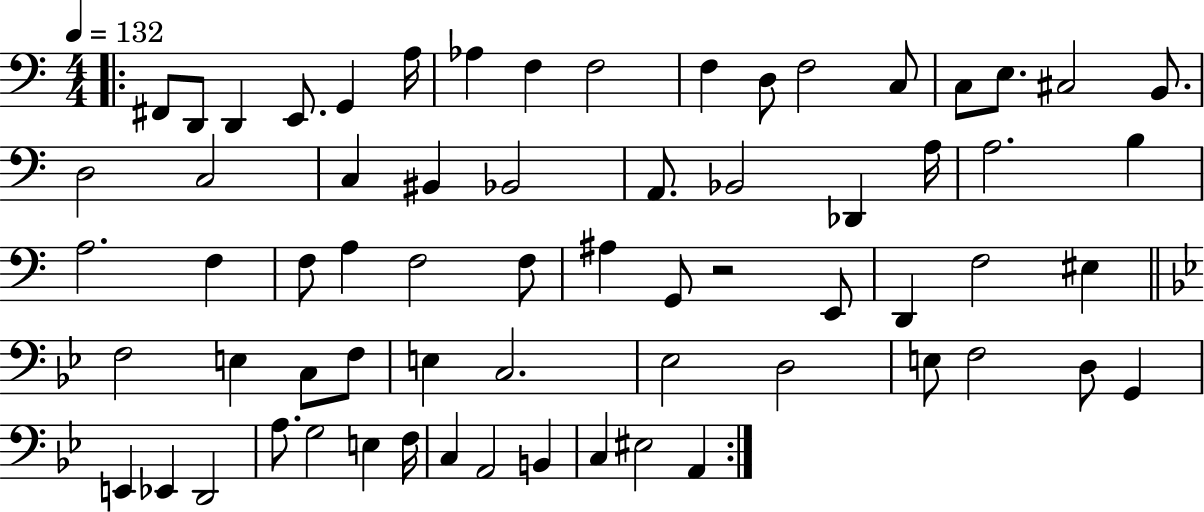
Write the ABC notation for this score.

X:1
T:
M:4/4
L:1/8
Q:1/4=132
K:C clef=bass
|: ^F,, D,, D,,2 E,,3/2 G,,2 A,/2 | _A,2 F,2 F,4 | F,2 D, F,4 C, | C, E,3/2 ^C,4 B,,3/2 |
D,4 C,4 | C,2 ^B,,2 _B,,4 | A,,3/2 _B,,4 _D,,2 A,/2 | A,6 B,2 |
A,6 F,2 | F, A,2 F,4 F, | ^A,2 G,, z4 E,, | D,,2 F,4 ^E,2 ||
K:Gm clef=bass
F,4 =E,2 C, F, | =E,2 C,6 | E,4 D,4 | =E, F,4 D, G,,2 |
=E,,2 _E,,2 D,,4 | A,3/2 G,4 =E,2 F,/2 | C,2 A,,4 =B,,2 | C,2 ^E,4 A,,2 :|